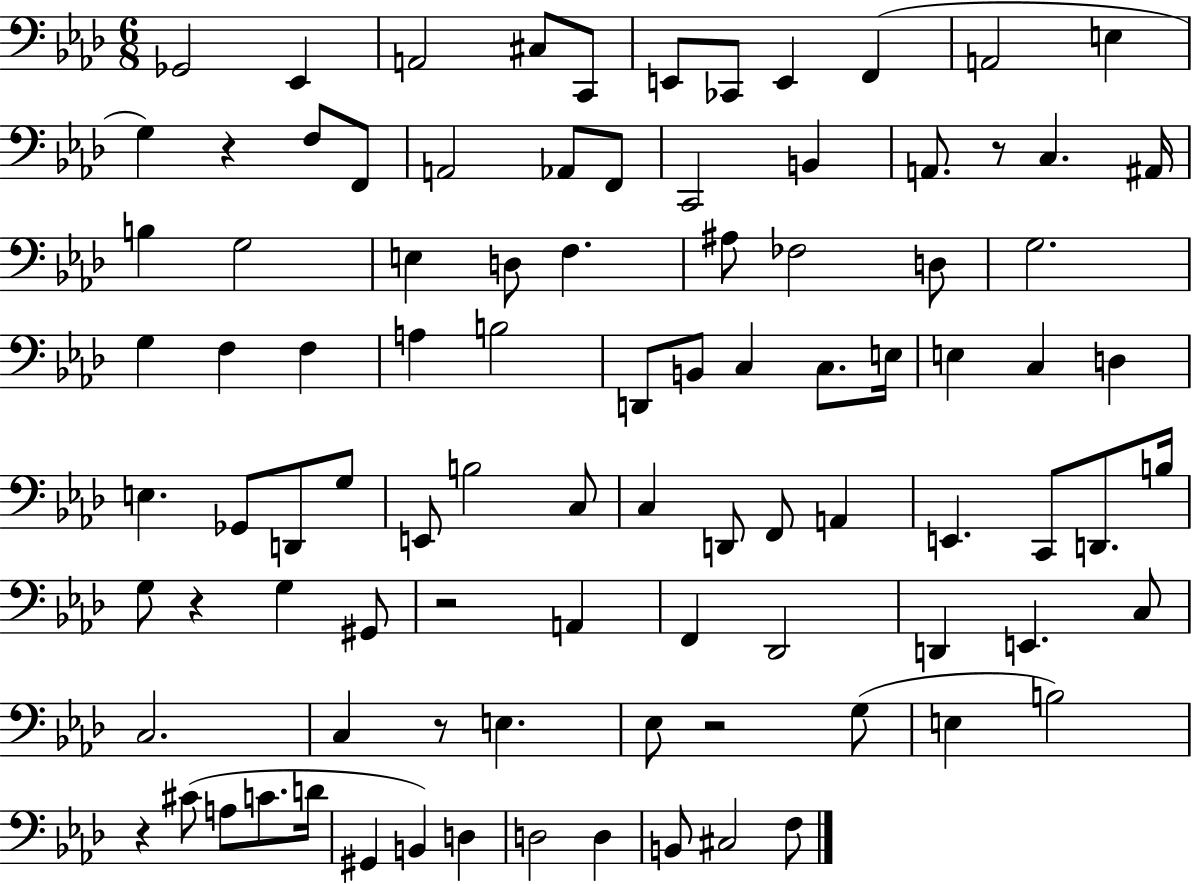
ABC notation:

X:1
T:
M:6/8
L:1/8
K:Ab clef=bass
_G,,4 E,,2 | =A,,4 ^C, =C,, | =E,, _C,, =E,,2 (F,,2 | =A,,4 =E,2 |
G,2) z2 F, F,, | =A,,4 _A,, F,, | C,,4 =B,,2 | =A,,3/2 z C,3 ^A,,/2 |
=B,2 G,4 | =E,2 =D, F,3 | ^A, _F,4 =D, | G,6 |
G,2 F,2 F,2 | =A,2 =B,4 | =D,, =B,, C,2 C,3/2 =E,/2 | =E,2 C,2 =D,2 |
=E,3 _G,, =D,, =G, | =E,, =B,4 C, | C,2 =D,, F,, =A,,2 | =E,,3 C,, =D,,3/2 =B,/2 |
G, z2 G,2 ^G,, | z4 =A,,2 | F,,2 D,,4 | =D,,2 =E,,3 C, |
C,6 | C,2 z =E,3 | E, z4 (G, | =E,2 =B,4) |
z2 (^C =A, =C3/2 =D/2 | ^G,,2 =B,,2) =D,2 | =D,4 =D,2 | =B,, ^C,4 F, |]